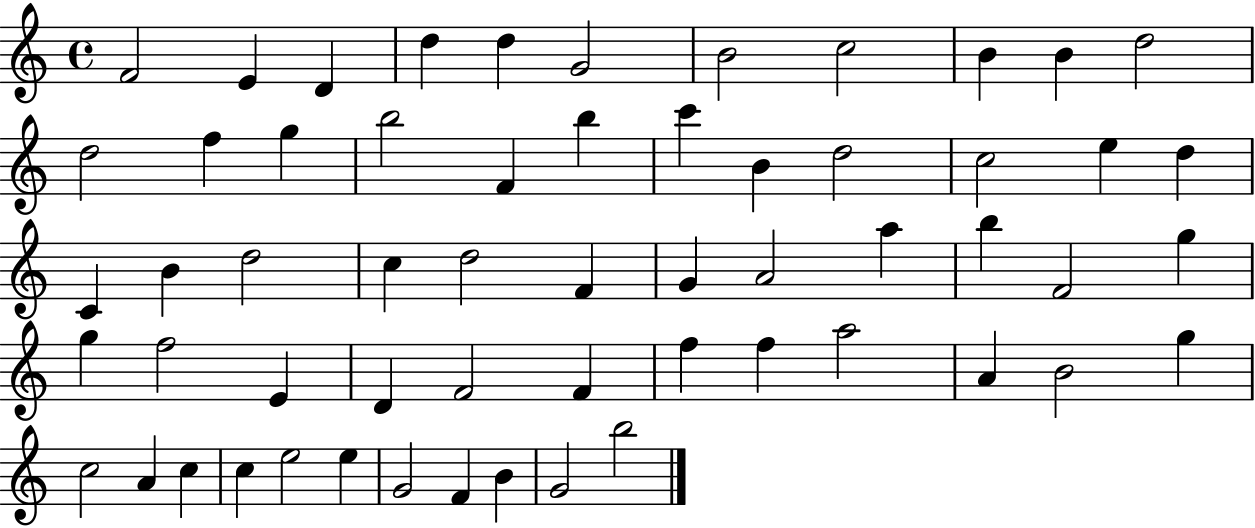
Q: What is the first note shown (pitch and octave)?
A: F4